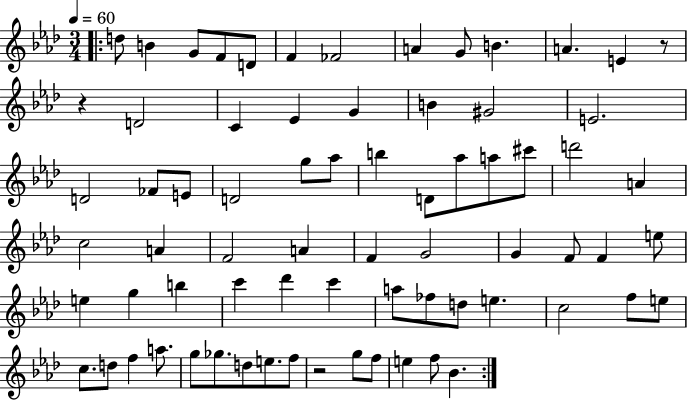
X:1
T:
M:3/4
L:1/8
Q:1/4=60
K:Ab
|: =d =B2 G F =D | F2 _F4 | =A2 G =B3 | =A3 =E2 z |
z2 =D4 | C2 E2 G2 | =B2 ^G4 | =E6 |
=D4 _F =E | =D4 g a | =b2 =D a =a ^c' | =d'4 =A2 |
c4 =A2 | F4 =A2 | F2 G4 | G2 F F2 =e |
=e2 g2 =b2 | c'2 d'2 c'2 | =a _f =d =e3 | c4 f =e |
c3/2 =d f2 =a3/2 | g _g3/2 =d =e3/2 f | z4 g f | =e2 f B3 :|